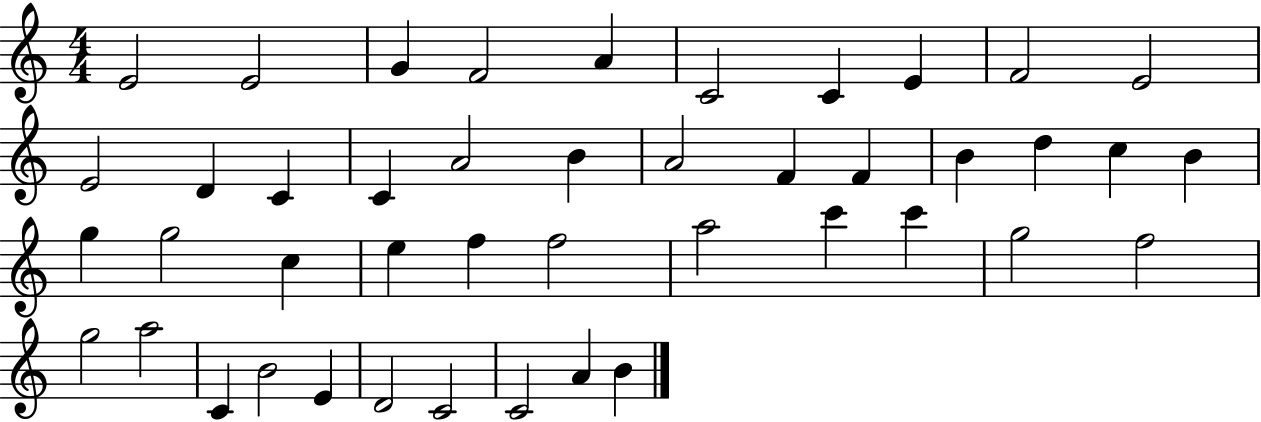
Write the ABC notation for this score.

X:1
T:
M:4/4
L:1/8
K:C
E4 E4 | G2 F4 A2 | C4 C2 E2 | F4 E4 |
E4 D2 C2 | C2 A4 B2 | A4 F2 F2 | B2 d2 c2 B2 |
g2 g4 c2 | e2 f2 f4 | a4 c'2 c'2 | g4 f4 |
g4 a4 | C2 B4 E2 | D4 C4 | C4 A2 B2 |]